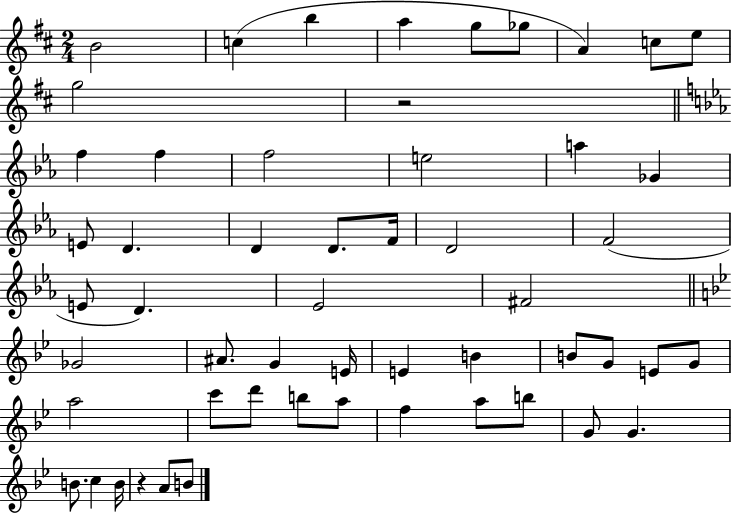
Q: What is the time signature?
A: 2/4